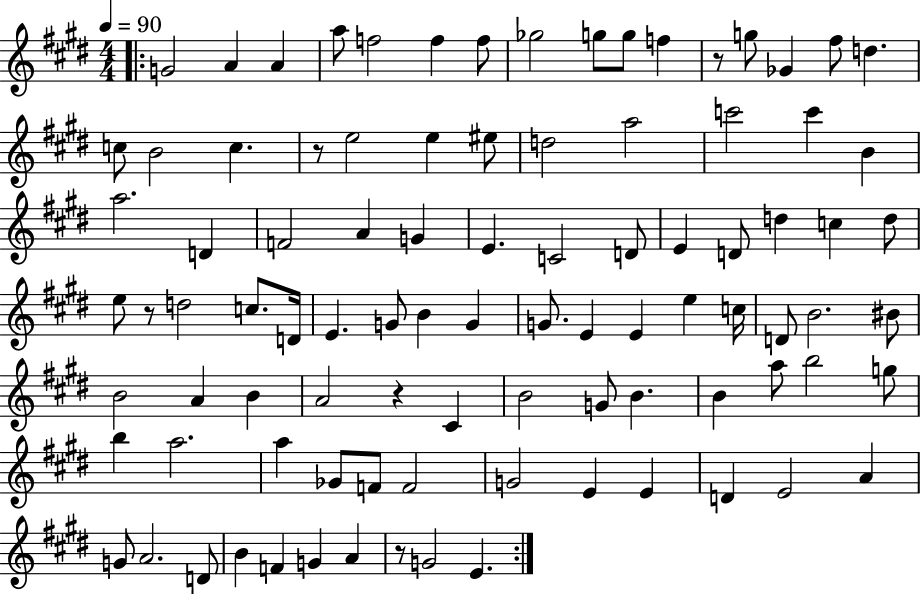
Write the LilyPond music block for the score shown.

{
  \clef treble
  \numericTimeSignature
  \time 4/4
  \key e \major
  \tempo 4 = 90
  \repeat volta 2 { \bar ".|:" g'2 a'4 a'4 | a''8 f''2 f''4 f''8 | ges''2 g''8 g''8 f''4 | r8 g''8 ges'4 fis''8 d''4. | \break c''8 b'2 c''4. | r8 e''2 e''4 eis''8 | d''2 a''2 | c'''2 c'''4 b'4 | \break a''2. d'4 | f'2 a'4 g'4 | e'4. c'2 d'8 | e'4 d'8 d''4 c''4 d''8 | \break e''8 r8 d''2 c''8. d'16 | e'4. g'8 b'4 g'4 | g'8. e'4 e'4 e''4 c''16 | d'8 b'2. bis'8 | \break b'2 a'4 b'4 | a'2 r4 cis'4 | b'2 g'8 b'4. | b'4 a''8 b''2 g''8 | \break b''4 a''2. | a''4 ges'8 f'8 f'2 | g'2 e'4 e'4 | d'4 e'2 a'4 | \break g'8 a'2. d'8 | b'4 f'4 g'4 a'4 | r8 g'2 e'4. | }
}